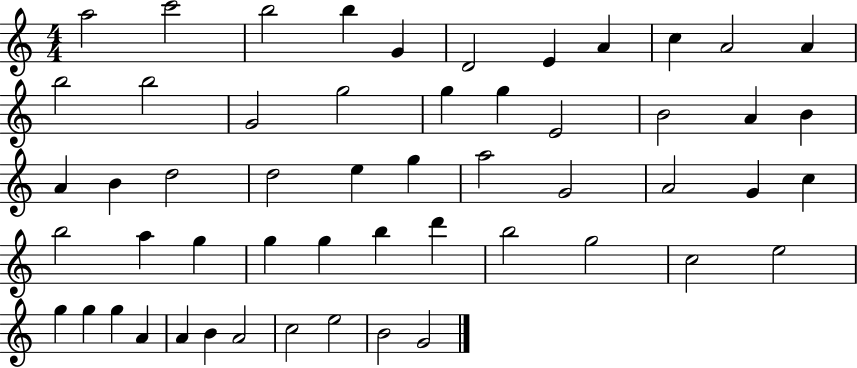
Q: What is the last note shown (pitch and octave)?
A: G4